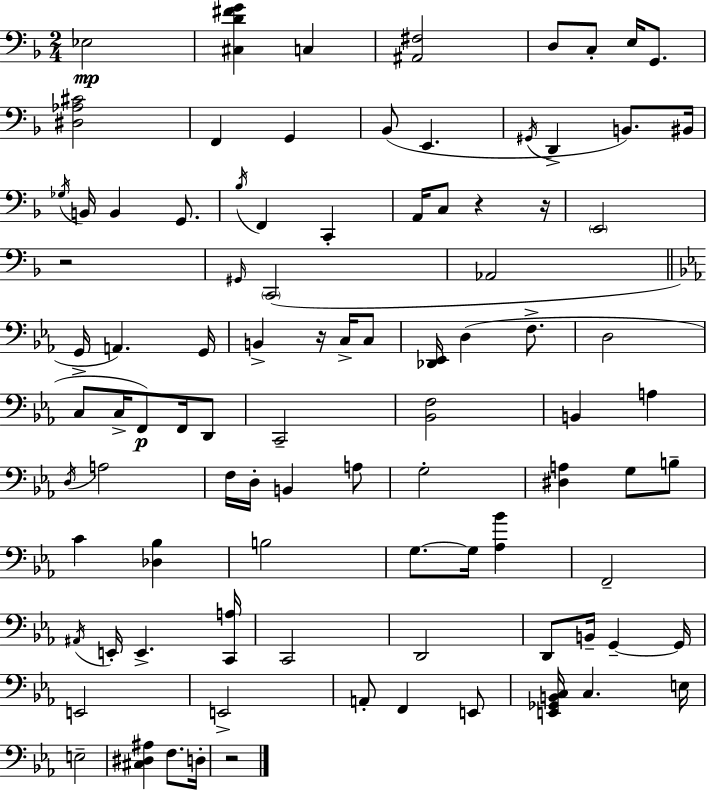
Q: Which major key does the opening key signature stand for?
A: F major